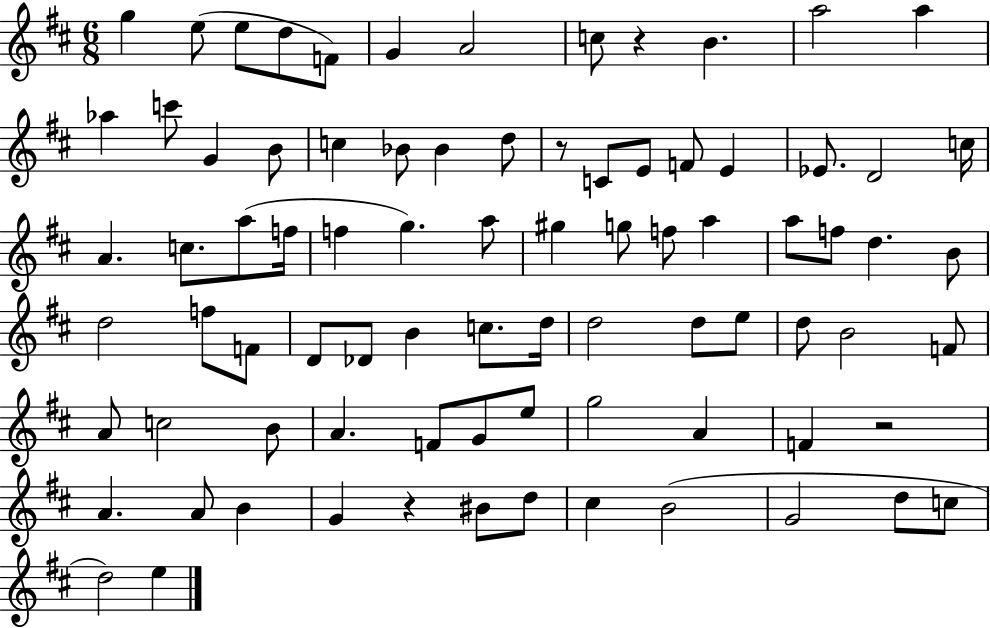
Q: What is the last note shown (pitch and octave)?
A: E5